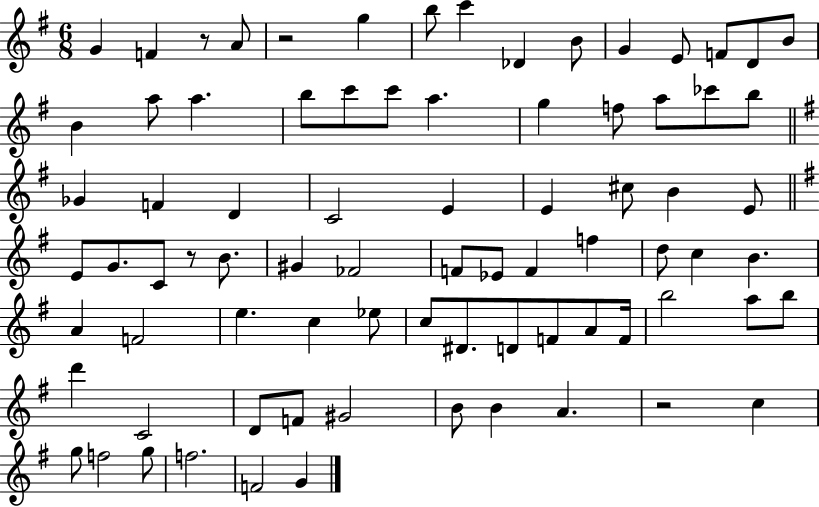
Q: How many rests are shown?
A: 4